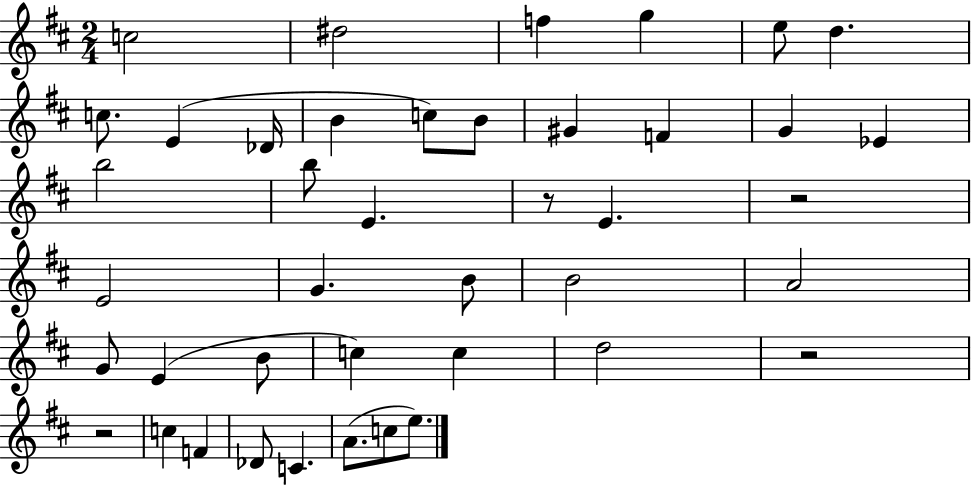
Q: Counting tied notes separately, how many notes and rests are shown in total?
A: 42